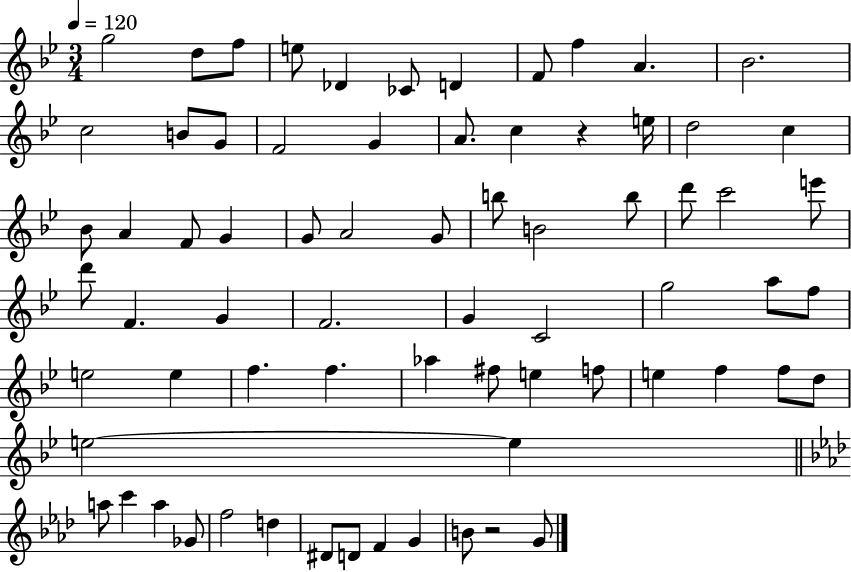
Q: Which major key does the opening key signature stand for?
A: Bb major